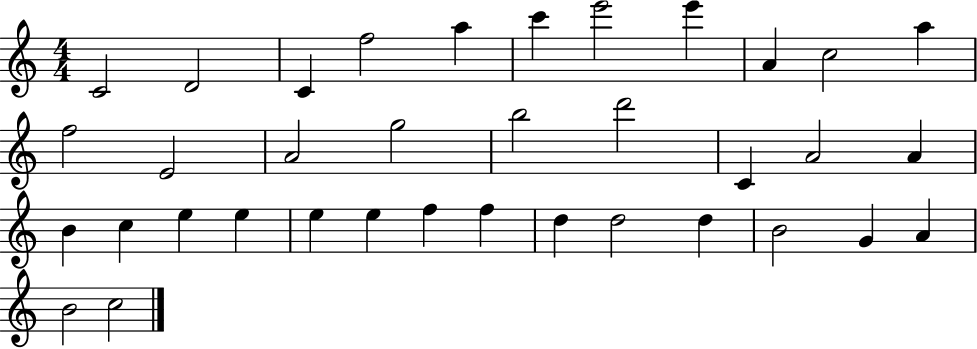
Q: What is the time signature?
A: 4/4